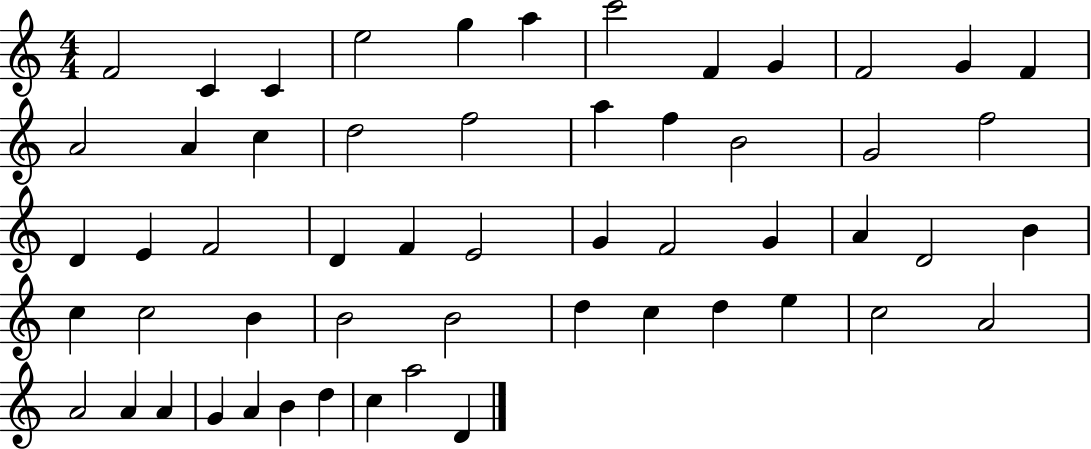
F4/h C4/q C4/q E5/h G5/q A5/q C6/h F4/q G4/q F4/h G4/q F4/q A4/h A4/q C5/q D5/h F5/h A5/q F5/q B4/h G4/h F5/h D4/q E4/q F4/h D4/q F4/q E4/h G4/q F4/h G4/q A4/q D4/h B4/q C5/q C5/h B4/q B4/h B4/h D5/q C5/q D5/q E5/q C5/h A4/h A4/h A4/q A4/q G4/q A4/q B4/q D5/q C5/q A5/h D4/q